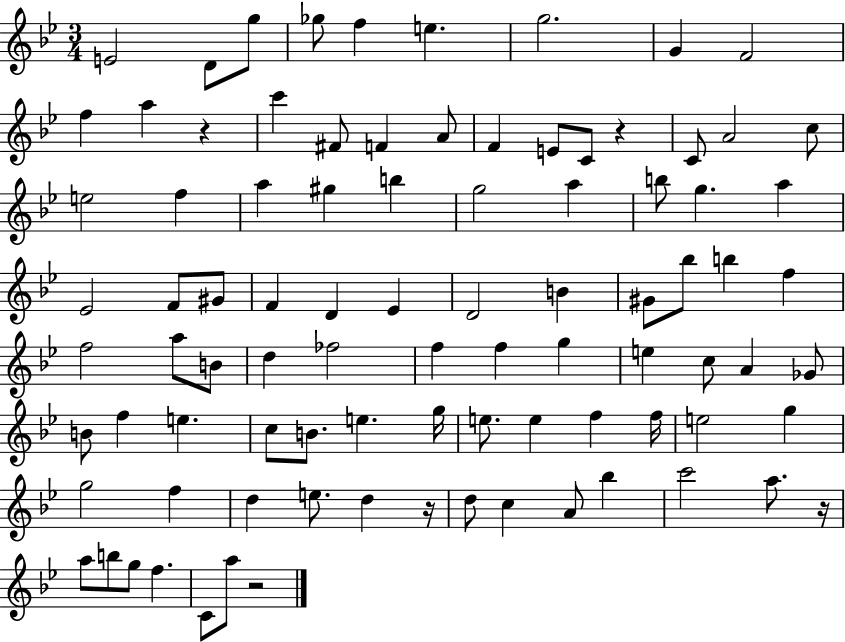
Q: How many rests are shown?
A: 5